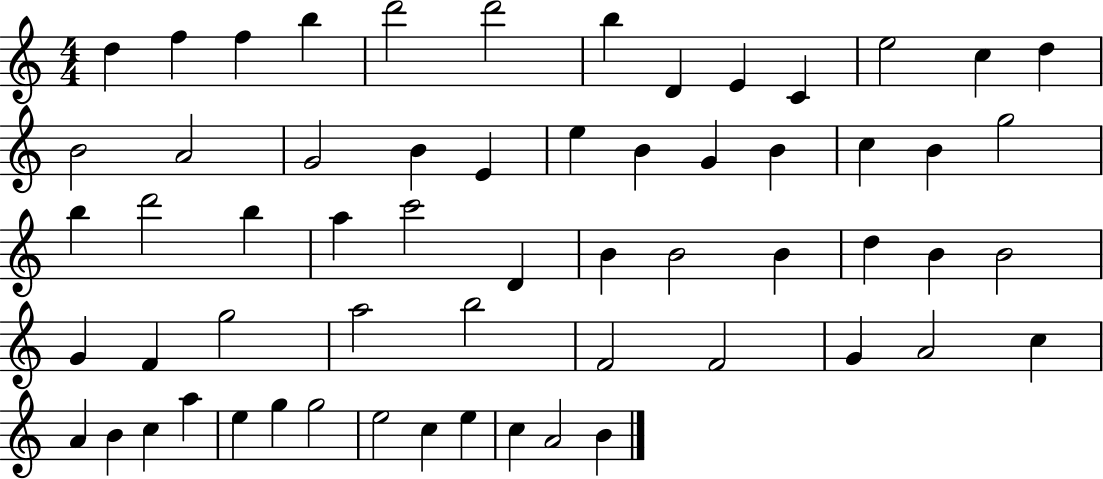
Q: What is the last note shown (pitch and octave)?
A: B4